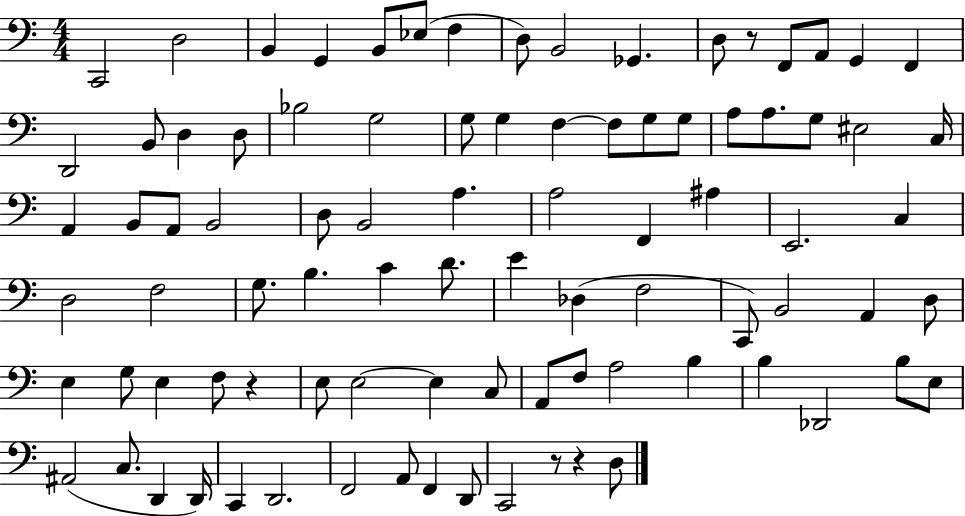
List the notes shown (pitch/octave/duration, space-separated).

C2/h D3/h B2/q G2/q B2/e Eb3/e F3/q D3/e B2/h Gb2/q. D3/e R/e F2/e A2/e G2/q F2/q D2/h B2/e D3/q D3/e Bb3/h G3/h G3/e G3/q F3/q F3/e G3/e G3/e A3/e A3/e. G3/e E#3/h C3/s A2/q B2/e A2/e B2/h D3/e B2/h A3/q. A3/h F2/q A#3/q E2/h. C3/q D3/h F3/h G3/e. B3/q. C4/q D4/e. E4/q Db3/q F3/h C2/e B2/h A2/q D3/e E3/q G3/e E3/q F3/e R/q E3/e E3/h E3/q C3/e A2/e F3/e A3/h B3/q B3/q Db2/h B3/e E3/e A#2/h C3/e. D2/q D2/s C2/q D2/h. F2/h A2/e F2/q D2/e C2/h R/e R/q D3/e